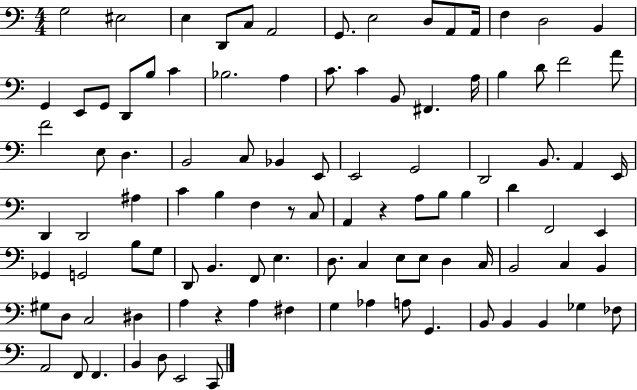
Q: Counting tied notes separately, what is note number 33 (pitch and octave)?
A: E3